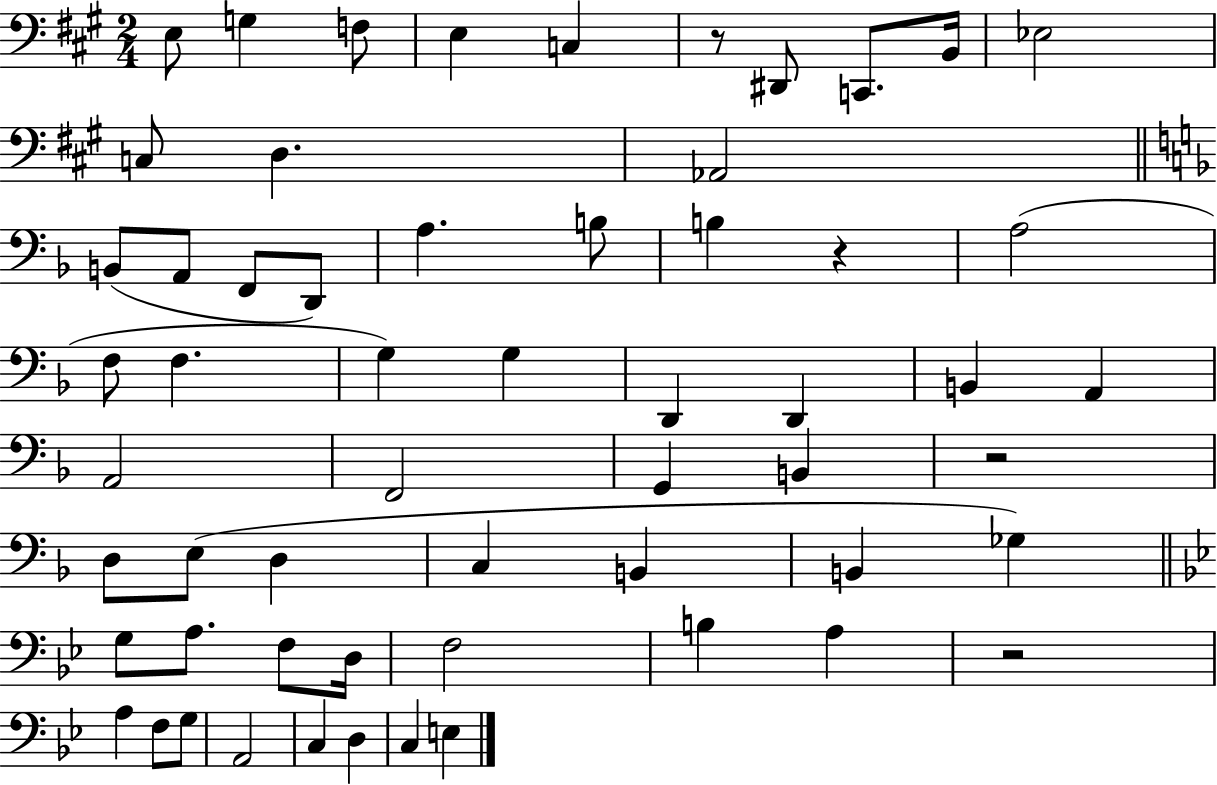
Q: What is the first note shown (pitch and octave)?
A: E3